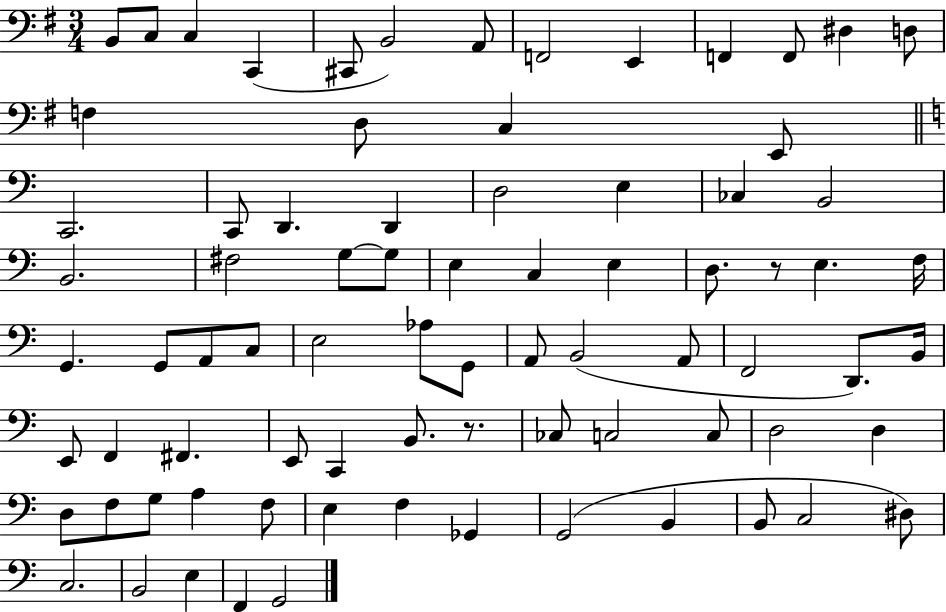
B2/e C3/e C3/q C2/q C#2/e B2/h A2/e F2/h E2/q F2/q F2/e D#3/q D3/e F3/q D3/e C3/q E2/e C2/h. C2/e D2/q. D2/q D3/h E3/q Cb3/q B2/h B2/h. F#3/h G3/e G3/e E3/q C3/q E3/q D3/e. R/e E3/q. F3/s G2/q. G2/e A2/e C3/e E3/h Ab3/e G2/e A2/e B2/h A2/e F2/h D2/e. B2/s E2/e F2/q F#2/q. E2/e C2/q B2/e. R/e. Cb3/e C3/h C3/e D3/h D3/q D3/e F3/e G3/e A3/q F3/e E3/q F3/q Gb2/q G2/h B2/q B2/e C3/h D#3/e C3/h. B2/h E3/q F2/q G2/h